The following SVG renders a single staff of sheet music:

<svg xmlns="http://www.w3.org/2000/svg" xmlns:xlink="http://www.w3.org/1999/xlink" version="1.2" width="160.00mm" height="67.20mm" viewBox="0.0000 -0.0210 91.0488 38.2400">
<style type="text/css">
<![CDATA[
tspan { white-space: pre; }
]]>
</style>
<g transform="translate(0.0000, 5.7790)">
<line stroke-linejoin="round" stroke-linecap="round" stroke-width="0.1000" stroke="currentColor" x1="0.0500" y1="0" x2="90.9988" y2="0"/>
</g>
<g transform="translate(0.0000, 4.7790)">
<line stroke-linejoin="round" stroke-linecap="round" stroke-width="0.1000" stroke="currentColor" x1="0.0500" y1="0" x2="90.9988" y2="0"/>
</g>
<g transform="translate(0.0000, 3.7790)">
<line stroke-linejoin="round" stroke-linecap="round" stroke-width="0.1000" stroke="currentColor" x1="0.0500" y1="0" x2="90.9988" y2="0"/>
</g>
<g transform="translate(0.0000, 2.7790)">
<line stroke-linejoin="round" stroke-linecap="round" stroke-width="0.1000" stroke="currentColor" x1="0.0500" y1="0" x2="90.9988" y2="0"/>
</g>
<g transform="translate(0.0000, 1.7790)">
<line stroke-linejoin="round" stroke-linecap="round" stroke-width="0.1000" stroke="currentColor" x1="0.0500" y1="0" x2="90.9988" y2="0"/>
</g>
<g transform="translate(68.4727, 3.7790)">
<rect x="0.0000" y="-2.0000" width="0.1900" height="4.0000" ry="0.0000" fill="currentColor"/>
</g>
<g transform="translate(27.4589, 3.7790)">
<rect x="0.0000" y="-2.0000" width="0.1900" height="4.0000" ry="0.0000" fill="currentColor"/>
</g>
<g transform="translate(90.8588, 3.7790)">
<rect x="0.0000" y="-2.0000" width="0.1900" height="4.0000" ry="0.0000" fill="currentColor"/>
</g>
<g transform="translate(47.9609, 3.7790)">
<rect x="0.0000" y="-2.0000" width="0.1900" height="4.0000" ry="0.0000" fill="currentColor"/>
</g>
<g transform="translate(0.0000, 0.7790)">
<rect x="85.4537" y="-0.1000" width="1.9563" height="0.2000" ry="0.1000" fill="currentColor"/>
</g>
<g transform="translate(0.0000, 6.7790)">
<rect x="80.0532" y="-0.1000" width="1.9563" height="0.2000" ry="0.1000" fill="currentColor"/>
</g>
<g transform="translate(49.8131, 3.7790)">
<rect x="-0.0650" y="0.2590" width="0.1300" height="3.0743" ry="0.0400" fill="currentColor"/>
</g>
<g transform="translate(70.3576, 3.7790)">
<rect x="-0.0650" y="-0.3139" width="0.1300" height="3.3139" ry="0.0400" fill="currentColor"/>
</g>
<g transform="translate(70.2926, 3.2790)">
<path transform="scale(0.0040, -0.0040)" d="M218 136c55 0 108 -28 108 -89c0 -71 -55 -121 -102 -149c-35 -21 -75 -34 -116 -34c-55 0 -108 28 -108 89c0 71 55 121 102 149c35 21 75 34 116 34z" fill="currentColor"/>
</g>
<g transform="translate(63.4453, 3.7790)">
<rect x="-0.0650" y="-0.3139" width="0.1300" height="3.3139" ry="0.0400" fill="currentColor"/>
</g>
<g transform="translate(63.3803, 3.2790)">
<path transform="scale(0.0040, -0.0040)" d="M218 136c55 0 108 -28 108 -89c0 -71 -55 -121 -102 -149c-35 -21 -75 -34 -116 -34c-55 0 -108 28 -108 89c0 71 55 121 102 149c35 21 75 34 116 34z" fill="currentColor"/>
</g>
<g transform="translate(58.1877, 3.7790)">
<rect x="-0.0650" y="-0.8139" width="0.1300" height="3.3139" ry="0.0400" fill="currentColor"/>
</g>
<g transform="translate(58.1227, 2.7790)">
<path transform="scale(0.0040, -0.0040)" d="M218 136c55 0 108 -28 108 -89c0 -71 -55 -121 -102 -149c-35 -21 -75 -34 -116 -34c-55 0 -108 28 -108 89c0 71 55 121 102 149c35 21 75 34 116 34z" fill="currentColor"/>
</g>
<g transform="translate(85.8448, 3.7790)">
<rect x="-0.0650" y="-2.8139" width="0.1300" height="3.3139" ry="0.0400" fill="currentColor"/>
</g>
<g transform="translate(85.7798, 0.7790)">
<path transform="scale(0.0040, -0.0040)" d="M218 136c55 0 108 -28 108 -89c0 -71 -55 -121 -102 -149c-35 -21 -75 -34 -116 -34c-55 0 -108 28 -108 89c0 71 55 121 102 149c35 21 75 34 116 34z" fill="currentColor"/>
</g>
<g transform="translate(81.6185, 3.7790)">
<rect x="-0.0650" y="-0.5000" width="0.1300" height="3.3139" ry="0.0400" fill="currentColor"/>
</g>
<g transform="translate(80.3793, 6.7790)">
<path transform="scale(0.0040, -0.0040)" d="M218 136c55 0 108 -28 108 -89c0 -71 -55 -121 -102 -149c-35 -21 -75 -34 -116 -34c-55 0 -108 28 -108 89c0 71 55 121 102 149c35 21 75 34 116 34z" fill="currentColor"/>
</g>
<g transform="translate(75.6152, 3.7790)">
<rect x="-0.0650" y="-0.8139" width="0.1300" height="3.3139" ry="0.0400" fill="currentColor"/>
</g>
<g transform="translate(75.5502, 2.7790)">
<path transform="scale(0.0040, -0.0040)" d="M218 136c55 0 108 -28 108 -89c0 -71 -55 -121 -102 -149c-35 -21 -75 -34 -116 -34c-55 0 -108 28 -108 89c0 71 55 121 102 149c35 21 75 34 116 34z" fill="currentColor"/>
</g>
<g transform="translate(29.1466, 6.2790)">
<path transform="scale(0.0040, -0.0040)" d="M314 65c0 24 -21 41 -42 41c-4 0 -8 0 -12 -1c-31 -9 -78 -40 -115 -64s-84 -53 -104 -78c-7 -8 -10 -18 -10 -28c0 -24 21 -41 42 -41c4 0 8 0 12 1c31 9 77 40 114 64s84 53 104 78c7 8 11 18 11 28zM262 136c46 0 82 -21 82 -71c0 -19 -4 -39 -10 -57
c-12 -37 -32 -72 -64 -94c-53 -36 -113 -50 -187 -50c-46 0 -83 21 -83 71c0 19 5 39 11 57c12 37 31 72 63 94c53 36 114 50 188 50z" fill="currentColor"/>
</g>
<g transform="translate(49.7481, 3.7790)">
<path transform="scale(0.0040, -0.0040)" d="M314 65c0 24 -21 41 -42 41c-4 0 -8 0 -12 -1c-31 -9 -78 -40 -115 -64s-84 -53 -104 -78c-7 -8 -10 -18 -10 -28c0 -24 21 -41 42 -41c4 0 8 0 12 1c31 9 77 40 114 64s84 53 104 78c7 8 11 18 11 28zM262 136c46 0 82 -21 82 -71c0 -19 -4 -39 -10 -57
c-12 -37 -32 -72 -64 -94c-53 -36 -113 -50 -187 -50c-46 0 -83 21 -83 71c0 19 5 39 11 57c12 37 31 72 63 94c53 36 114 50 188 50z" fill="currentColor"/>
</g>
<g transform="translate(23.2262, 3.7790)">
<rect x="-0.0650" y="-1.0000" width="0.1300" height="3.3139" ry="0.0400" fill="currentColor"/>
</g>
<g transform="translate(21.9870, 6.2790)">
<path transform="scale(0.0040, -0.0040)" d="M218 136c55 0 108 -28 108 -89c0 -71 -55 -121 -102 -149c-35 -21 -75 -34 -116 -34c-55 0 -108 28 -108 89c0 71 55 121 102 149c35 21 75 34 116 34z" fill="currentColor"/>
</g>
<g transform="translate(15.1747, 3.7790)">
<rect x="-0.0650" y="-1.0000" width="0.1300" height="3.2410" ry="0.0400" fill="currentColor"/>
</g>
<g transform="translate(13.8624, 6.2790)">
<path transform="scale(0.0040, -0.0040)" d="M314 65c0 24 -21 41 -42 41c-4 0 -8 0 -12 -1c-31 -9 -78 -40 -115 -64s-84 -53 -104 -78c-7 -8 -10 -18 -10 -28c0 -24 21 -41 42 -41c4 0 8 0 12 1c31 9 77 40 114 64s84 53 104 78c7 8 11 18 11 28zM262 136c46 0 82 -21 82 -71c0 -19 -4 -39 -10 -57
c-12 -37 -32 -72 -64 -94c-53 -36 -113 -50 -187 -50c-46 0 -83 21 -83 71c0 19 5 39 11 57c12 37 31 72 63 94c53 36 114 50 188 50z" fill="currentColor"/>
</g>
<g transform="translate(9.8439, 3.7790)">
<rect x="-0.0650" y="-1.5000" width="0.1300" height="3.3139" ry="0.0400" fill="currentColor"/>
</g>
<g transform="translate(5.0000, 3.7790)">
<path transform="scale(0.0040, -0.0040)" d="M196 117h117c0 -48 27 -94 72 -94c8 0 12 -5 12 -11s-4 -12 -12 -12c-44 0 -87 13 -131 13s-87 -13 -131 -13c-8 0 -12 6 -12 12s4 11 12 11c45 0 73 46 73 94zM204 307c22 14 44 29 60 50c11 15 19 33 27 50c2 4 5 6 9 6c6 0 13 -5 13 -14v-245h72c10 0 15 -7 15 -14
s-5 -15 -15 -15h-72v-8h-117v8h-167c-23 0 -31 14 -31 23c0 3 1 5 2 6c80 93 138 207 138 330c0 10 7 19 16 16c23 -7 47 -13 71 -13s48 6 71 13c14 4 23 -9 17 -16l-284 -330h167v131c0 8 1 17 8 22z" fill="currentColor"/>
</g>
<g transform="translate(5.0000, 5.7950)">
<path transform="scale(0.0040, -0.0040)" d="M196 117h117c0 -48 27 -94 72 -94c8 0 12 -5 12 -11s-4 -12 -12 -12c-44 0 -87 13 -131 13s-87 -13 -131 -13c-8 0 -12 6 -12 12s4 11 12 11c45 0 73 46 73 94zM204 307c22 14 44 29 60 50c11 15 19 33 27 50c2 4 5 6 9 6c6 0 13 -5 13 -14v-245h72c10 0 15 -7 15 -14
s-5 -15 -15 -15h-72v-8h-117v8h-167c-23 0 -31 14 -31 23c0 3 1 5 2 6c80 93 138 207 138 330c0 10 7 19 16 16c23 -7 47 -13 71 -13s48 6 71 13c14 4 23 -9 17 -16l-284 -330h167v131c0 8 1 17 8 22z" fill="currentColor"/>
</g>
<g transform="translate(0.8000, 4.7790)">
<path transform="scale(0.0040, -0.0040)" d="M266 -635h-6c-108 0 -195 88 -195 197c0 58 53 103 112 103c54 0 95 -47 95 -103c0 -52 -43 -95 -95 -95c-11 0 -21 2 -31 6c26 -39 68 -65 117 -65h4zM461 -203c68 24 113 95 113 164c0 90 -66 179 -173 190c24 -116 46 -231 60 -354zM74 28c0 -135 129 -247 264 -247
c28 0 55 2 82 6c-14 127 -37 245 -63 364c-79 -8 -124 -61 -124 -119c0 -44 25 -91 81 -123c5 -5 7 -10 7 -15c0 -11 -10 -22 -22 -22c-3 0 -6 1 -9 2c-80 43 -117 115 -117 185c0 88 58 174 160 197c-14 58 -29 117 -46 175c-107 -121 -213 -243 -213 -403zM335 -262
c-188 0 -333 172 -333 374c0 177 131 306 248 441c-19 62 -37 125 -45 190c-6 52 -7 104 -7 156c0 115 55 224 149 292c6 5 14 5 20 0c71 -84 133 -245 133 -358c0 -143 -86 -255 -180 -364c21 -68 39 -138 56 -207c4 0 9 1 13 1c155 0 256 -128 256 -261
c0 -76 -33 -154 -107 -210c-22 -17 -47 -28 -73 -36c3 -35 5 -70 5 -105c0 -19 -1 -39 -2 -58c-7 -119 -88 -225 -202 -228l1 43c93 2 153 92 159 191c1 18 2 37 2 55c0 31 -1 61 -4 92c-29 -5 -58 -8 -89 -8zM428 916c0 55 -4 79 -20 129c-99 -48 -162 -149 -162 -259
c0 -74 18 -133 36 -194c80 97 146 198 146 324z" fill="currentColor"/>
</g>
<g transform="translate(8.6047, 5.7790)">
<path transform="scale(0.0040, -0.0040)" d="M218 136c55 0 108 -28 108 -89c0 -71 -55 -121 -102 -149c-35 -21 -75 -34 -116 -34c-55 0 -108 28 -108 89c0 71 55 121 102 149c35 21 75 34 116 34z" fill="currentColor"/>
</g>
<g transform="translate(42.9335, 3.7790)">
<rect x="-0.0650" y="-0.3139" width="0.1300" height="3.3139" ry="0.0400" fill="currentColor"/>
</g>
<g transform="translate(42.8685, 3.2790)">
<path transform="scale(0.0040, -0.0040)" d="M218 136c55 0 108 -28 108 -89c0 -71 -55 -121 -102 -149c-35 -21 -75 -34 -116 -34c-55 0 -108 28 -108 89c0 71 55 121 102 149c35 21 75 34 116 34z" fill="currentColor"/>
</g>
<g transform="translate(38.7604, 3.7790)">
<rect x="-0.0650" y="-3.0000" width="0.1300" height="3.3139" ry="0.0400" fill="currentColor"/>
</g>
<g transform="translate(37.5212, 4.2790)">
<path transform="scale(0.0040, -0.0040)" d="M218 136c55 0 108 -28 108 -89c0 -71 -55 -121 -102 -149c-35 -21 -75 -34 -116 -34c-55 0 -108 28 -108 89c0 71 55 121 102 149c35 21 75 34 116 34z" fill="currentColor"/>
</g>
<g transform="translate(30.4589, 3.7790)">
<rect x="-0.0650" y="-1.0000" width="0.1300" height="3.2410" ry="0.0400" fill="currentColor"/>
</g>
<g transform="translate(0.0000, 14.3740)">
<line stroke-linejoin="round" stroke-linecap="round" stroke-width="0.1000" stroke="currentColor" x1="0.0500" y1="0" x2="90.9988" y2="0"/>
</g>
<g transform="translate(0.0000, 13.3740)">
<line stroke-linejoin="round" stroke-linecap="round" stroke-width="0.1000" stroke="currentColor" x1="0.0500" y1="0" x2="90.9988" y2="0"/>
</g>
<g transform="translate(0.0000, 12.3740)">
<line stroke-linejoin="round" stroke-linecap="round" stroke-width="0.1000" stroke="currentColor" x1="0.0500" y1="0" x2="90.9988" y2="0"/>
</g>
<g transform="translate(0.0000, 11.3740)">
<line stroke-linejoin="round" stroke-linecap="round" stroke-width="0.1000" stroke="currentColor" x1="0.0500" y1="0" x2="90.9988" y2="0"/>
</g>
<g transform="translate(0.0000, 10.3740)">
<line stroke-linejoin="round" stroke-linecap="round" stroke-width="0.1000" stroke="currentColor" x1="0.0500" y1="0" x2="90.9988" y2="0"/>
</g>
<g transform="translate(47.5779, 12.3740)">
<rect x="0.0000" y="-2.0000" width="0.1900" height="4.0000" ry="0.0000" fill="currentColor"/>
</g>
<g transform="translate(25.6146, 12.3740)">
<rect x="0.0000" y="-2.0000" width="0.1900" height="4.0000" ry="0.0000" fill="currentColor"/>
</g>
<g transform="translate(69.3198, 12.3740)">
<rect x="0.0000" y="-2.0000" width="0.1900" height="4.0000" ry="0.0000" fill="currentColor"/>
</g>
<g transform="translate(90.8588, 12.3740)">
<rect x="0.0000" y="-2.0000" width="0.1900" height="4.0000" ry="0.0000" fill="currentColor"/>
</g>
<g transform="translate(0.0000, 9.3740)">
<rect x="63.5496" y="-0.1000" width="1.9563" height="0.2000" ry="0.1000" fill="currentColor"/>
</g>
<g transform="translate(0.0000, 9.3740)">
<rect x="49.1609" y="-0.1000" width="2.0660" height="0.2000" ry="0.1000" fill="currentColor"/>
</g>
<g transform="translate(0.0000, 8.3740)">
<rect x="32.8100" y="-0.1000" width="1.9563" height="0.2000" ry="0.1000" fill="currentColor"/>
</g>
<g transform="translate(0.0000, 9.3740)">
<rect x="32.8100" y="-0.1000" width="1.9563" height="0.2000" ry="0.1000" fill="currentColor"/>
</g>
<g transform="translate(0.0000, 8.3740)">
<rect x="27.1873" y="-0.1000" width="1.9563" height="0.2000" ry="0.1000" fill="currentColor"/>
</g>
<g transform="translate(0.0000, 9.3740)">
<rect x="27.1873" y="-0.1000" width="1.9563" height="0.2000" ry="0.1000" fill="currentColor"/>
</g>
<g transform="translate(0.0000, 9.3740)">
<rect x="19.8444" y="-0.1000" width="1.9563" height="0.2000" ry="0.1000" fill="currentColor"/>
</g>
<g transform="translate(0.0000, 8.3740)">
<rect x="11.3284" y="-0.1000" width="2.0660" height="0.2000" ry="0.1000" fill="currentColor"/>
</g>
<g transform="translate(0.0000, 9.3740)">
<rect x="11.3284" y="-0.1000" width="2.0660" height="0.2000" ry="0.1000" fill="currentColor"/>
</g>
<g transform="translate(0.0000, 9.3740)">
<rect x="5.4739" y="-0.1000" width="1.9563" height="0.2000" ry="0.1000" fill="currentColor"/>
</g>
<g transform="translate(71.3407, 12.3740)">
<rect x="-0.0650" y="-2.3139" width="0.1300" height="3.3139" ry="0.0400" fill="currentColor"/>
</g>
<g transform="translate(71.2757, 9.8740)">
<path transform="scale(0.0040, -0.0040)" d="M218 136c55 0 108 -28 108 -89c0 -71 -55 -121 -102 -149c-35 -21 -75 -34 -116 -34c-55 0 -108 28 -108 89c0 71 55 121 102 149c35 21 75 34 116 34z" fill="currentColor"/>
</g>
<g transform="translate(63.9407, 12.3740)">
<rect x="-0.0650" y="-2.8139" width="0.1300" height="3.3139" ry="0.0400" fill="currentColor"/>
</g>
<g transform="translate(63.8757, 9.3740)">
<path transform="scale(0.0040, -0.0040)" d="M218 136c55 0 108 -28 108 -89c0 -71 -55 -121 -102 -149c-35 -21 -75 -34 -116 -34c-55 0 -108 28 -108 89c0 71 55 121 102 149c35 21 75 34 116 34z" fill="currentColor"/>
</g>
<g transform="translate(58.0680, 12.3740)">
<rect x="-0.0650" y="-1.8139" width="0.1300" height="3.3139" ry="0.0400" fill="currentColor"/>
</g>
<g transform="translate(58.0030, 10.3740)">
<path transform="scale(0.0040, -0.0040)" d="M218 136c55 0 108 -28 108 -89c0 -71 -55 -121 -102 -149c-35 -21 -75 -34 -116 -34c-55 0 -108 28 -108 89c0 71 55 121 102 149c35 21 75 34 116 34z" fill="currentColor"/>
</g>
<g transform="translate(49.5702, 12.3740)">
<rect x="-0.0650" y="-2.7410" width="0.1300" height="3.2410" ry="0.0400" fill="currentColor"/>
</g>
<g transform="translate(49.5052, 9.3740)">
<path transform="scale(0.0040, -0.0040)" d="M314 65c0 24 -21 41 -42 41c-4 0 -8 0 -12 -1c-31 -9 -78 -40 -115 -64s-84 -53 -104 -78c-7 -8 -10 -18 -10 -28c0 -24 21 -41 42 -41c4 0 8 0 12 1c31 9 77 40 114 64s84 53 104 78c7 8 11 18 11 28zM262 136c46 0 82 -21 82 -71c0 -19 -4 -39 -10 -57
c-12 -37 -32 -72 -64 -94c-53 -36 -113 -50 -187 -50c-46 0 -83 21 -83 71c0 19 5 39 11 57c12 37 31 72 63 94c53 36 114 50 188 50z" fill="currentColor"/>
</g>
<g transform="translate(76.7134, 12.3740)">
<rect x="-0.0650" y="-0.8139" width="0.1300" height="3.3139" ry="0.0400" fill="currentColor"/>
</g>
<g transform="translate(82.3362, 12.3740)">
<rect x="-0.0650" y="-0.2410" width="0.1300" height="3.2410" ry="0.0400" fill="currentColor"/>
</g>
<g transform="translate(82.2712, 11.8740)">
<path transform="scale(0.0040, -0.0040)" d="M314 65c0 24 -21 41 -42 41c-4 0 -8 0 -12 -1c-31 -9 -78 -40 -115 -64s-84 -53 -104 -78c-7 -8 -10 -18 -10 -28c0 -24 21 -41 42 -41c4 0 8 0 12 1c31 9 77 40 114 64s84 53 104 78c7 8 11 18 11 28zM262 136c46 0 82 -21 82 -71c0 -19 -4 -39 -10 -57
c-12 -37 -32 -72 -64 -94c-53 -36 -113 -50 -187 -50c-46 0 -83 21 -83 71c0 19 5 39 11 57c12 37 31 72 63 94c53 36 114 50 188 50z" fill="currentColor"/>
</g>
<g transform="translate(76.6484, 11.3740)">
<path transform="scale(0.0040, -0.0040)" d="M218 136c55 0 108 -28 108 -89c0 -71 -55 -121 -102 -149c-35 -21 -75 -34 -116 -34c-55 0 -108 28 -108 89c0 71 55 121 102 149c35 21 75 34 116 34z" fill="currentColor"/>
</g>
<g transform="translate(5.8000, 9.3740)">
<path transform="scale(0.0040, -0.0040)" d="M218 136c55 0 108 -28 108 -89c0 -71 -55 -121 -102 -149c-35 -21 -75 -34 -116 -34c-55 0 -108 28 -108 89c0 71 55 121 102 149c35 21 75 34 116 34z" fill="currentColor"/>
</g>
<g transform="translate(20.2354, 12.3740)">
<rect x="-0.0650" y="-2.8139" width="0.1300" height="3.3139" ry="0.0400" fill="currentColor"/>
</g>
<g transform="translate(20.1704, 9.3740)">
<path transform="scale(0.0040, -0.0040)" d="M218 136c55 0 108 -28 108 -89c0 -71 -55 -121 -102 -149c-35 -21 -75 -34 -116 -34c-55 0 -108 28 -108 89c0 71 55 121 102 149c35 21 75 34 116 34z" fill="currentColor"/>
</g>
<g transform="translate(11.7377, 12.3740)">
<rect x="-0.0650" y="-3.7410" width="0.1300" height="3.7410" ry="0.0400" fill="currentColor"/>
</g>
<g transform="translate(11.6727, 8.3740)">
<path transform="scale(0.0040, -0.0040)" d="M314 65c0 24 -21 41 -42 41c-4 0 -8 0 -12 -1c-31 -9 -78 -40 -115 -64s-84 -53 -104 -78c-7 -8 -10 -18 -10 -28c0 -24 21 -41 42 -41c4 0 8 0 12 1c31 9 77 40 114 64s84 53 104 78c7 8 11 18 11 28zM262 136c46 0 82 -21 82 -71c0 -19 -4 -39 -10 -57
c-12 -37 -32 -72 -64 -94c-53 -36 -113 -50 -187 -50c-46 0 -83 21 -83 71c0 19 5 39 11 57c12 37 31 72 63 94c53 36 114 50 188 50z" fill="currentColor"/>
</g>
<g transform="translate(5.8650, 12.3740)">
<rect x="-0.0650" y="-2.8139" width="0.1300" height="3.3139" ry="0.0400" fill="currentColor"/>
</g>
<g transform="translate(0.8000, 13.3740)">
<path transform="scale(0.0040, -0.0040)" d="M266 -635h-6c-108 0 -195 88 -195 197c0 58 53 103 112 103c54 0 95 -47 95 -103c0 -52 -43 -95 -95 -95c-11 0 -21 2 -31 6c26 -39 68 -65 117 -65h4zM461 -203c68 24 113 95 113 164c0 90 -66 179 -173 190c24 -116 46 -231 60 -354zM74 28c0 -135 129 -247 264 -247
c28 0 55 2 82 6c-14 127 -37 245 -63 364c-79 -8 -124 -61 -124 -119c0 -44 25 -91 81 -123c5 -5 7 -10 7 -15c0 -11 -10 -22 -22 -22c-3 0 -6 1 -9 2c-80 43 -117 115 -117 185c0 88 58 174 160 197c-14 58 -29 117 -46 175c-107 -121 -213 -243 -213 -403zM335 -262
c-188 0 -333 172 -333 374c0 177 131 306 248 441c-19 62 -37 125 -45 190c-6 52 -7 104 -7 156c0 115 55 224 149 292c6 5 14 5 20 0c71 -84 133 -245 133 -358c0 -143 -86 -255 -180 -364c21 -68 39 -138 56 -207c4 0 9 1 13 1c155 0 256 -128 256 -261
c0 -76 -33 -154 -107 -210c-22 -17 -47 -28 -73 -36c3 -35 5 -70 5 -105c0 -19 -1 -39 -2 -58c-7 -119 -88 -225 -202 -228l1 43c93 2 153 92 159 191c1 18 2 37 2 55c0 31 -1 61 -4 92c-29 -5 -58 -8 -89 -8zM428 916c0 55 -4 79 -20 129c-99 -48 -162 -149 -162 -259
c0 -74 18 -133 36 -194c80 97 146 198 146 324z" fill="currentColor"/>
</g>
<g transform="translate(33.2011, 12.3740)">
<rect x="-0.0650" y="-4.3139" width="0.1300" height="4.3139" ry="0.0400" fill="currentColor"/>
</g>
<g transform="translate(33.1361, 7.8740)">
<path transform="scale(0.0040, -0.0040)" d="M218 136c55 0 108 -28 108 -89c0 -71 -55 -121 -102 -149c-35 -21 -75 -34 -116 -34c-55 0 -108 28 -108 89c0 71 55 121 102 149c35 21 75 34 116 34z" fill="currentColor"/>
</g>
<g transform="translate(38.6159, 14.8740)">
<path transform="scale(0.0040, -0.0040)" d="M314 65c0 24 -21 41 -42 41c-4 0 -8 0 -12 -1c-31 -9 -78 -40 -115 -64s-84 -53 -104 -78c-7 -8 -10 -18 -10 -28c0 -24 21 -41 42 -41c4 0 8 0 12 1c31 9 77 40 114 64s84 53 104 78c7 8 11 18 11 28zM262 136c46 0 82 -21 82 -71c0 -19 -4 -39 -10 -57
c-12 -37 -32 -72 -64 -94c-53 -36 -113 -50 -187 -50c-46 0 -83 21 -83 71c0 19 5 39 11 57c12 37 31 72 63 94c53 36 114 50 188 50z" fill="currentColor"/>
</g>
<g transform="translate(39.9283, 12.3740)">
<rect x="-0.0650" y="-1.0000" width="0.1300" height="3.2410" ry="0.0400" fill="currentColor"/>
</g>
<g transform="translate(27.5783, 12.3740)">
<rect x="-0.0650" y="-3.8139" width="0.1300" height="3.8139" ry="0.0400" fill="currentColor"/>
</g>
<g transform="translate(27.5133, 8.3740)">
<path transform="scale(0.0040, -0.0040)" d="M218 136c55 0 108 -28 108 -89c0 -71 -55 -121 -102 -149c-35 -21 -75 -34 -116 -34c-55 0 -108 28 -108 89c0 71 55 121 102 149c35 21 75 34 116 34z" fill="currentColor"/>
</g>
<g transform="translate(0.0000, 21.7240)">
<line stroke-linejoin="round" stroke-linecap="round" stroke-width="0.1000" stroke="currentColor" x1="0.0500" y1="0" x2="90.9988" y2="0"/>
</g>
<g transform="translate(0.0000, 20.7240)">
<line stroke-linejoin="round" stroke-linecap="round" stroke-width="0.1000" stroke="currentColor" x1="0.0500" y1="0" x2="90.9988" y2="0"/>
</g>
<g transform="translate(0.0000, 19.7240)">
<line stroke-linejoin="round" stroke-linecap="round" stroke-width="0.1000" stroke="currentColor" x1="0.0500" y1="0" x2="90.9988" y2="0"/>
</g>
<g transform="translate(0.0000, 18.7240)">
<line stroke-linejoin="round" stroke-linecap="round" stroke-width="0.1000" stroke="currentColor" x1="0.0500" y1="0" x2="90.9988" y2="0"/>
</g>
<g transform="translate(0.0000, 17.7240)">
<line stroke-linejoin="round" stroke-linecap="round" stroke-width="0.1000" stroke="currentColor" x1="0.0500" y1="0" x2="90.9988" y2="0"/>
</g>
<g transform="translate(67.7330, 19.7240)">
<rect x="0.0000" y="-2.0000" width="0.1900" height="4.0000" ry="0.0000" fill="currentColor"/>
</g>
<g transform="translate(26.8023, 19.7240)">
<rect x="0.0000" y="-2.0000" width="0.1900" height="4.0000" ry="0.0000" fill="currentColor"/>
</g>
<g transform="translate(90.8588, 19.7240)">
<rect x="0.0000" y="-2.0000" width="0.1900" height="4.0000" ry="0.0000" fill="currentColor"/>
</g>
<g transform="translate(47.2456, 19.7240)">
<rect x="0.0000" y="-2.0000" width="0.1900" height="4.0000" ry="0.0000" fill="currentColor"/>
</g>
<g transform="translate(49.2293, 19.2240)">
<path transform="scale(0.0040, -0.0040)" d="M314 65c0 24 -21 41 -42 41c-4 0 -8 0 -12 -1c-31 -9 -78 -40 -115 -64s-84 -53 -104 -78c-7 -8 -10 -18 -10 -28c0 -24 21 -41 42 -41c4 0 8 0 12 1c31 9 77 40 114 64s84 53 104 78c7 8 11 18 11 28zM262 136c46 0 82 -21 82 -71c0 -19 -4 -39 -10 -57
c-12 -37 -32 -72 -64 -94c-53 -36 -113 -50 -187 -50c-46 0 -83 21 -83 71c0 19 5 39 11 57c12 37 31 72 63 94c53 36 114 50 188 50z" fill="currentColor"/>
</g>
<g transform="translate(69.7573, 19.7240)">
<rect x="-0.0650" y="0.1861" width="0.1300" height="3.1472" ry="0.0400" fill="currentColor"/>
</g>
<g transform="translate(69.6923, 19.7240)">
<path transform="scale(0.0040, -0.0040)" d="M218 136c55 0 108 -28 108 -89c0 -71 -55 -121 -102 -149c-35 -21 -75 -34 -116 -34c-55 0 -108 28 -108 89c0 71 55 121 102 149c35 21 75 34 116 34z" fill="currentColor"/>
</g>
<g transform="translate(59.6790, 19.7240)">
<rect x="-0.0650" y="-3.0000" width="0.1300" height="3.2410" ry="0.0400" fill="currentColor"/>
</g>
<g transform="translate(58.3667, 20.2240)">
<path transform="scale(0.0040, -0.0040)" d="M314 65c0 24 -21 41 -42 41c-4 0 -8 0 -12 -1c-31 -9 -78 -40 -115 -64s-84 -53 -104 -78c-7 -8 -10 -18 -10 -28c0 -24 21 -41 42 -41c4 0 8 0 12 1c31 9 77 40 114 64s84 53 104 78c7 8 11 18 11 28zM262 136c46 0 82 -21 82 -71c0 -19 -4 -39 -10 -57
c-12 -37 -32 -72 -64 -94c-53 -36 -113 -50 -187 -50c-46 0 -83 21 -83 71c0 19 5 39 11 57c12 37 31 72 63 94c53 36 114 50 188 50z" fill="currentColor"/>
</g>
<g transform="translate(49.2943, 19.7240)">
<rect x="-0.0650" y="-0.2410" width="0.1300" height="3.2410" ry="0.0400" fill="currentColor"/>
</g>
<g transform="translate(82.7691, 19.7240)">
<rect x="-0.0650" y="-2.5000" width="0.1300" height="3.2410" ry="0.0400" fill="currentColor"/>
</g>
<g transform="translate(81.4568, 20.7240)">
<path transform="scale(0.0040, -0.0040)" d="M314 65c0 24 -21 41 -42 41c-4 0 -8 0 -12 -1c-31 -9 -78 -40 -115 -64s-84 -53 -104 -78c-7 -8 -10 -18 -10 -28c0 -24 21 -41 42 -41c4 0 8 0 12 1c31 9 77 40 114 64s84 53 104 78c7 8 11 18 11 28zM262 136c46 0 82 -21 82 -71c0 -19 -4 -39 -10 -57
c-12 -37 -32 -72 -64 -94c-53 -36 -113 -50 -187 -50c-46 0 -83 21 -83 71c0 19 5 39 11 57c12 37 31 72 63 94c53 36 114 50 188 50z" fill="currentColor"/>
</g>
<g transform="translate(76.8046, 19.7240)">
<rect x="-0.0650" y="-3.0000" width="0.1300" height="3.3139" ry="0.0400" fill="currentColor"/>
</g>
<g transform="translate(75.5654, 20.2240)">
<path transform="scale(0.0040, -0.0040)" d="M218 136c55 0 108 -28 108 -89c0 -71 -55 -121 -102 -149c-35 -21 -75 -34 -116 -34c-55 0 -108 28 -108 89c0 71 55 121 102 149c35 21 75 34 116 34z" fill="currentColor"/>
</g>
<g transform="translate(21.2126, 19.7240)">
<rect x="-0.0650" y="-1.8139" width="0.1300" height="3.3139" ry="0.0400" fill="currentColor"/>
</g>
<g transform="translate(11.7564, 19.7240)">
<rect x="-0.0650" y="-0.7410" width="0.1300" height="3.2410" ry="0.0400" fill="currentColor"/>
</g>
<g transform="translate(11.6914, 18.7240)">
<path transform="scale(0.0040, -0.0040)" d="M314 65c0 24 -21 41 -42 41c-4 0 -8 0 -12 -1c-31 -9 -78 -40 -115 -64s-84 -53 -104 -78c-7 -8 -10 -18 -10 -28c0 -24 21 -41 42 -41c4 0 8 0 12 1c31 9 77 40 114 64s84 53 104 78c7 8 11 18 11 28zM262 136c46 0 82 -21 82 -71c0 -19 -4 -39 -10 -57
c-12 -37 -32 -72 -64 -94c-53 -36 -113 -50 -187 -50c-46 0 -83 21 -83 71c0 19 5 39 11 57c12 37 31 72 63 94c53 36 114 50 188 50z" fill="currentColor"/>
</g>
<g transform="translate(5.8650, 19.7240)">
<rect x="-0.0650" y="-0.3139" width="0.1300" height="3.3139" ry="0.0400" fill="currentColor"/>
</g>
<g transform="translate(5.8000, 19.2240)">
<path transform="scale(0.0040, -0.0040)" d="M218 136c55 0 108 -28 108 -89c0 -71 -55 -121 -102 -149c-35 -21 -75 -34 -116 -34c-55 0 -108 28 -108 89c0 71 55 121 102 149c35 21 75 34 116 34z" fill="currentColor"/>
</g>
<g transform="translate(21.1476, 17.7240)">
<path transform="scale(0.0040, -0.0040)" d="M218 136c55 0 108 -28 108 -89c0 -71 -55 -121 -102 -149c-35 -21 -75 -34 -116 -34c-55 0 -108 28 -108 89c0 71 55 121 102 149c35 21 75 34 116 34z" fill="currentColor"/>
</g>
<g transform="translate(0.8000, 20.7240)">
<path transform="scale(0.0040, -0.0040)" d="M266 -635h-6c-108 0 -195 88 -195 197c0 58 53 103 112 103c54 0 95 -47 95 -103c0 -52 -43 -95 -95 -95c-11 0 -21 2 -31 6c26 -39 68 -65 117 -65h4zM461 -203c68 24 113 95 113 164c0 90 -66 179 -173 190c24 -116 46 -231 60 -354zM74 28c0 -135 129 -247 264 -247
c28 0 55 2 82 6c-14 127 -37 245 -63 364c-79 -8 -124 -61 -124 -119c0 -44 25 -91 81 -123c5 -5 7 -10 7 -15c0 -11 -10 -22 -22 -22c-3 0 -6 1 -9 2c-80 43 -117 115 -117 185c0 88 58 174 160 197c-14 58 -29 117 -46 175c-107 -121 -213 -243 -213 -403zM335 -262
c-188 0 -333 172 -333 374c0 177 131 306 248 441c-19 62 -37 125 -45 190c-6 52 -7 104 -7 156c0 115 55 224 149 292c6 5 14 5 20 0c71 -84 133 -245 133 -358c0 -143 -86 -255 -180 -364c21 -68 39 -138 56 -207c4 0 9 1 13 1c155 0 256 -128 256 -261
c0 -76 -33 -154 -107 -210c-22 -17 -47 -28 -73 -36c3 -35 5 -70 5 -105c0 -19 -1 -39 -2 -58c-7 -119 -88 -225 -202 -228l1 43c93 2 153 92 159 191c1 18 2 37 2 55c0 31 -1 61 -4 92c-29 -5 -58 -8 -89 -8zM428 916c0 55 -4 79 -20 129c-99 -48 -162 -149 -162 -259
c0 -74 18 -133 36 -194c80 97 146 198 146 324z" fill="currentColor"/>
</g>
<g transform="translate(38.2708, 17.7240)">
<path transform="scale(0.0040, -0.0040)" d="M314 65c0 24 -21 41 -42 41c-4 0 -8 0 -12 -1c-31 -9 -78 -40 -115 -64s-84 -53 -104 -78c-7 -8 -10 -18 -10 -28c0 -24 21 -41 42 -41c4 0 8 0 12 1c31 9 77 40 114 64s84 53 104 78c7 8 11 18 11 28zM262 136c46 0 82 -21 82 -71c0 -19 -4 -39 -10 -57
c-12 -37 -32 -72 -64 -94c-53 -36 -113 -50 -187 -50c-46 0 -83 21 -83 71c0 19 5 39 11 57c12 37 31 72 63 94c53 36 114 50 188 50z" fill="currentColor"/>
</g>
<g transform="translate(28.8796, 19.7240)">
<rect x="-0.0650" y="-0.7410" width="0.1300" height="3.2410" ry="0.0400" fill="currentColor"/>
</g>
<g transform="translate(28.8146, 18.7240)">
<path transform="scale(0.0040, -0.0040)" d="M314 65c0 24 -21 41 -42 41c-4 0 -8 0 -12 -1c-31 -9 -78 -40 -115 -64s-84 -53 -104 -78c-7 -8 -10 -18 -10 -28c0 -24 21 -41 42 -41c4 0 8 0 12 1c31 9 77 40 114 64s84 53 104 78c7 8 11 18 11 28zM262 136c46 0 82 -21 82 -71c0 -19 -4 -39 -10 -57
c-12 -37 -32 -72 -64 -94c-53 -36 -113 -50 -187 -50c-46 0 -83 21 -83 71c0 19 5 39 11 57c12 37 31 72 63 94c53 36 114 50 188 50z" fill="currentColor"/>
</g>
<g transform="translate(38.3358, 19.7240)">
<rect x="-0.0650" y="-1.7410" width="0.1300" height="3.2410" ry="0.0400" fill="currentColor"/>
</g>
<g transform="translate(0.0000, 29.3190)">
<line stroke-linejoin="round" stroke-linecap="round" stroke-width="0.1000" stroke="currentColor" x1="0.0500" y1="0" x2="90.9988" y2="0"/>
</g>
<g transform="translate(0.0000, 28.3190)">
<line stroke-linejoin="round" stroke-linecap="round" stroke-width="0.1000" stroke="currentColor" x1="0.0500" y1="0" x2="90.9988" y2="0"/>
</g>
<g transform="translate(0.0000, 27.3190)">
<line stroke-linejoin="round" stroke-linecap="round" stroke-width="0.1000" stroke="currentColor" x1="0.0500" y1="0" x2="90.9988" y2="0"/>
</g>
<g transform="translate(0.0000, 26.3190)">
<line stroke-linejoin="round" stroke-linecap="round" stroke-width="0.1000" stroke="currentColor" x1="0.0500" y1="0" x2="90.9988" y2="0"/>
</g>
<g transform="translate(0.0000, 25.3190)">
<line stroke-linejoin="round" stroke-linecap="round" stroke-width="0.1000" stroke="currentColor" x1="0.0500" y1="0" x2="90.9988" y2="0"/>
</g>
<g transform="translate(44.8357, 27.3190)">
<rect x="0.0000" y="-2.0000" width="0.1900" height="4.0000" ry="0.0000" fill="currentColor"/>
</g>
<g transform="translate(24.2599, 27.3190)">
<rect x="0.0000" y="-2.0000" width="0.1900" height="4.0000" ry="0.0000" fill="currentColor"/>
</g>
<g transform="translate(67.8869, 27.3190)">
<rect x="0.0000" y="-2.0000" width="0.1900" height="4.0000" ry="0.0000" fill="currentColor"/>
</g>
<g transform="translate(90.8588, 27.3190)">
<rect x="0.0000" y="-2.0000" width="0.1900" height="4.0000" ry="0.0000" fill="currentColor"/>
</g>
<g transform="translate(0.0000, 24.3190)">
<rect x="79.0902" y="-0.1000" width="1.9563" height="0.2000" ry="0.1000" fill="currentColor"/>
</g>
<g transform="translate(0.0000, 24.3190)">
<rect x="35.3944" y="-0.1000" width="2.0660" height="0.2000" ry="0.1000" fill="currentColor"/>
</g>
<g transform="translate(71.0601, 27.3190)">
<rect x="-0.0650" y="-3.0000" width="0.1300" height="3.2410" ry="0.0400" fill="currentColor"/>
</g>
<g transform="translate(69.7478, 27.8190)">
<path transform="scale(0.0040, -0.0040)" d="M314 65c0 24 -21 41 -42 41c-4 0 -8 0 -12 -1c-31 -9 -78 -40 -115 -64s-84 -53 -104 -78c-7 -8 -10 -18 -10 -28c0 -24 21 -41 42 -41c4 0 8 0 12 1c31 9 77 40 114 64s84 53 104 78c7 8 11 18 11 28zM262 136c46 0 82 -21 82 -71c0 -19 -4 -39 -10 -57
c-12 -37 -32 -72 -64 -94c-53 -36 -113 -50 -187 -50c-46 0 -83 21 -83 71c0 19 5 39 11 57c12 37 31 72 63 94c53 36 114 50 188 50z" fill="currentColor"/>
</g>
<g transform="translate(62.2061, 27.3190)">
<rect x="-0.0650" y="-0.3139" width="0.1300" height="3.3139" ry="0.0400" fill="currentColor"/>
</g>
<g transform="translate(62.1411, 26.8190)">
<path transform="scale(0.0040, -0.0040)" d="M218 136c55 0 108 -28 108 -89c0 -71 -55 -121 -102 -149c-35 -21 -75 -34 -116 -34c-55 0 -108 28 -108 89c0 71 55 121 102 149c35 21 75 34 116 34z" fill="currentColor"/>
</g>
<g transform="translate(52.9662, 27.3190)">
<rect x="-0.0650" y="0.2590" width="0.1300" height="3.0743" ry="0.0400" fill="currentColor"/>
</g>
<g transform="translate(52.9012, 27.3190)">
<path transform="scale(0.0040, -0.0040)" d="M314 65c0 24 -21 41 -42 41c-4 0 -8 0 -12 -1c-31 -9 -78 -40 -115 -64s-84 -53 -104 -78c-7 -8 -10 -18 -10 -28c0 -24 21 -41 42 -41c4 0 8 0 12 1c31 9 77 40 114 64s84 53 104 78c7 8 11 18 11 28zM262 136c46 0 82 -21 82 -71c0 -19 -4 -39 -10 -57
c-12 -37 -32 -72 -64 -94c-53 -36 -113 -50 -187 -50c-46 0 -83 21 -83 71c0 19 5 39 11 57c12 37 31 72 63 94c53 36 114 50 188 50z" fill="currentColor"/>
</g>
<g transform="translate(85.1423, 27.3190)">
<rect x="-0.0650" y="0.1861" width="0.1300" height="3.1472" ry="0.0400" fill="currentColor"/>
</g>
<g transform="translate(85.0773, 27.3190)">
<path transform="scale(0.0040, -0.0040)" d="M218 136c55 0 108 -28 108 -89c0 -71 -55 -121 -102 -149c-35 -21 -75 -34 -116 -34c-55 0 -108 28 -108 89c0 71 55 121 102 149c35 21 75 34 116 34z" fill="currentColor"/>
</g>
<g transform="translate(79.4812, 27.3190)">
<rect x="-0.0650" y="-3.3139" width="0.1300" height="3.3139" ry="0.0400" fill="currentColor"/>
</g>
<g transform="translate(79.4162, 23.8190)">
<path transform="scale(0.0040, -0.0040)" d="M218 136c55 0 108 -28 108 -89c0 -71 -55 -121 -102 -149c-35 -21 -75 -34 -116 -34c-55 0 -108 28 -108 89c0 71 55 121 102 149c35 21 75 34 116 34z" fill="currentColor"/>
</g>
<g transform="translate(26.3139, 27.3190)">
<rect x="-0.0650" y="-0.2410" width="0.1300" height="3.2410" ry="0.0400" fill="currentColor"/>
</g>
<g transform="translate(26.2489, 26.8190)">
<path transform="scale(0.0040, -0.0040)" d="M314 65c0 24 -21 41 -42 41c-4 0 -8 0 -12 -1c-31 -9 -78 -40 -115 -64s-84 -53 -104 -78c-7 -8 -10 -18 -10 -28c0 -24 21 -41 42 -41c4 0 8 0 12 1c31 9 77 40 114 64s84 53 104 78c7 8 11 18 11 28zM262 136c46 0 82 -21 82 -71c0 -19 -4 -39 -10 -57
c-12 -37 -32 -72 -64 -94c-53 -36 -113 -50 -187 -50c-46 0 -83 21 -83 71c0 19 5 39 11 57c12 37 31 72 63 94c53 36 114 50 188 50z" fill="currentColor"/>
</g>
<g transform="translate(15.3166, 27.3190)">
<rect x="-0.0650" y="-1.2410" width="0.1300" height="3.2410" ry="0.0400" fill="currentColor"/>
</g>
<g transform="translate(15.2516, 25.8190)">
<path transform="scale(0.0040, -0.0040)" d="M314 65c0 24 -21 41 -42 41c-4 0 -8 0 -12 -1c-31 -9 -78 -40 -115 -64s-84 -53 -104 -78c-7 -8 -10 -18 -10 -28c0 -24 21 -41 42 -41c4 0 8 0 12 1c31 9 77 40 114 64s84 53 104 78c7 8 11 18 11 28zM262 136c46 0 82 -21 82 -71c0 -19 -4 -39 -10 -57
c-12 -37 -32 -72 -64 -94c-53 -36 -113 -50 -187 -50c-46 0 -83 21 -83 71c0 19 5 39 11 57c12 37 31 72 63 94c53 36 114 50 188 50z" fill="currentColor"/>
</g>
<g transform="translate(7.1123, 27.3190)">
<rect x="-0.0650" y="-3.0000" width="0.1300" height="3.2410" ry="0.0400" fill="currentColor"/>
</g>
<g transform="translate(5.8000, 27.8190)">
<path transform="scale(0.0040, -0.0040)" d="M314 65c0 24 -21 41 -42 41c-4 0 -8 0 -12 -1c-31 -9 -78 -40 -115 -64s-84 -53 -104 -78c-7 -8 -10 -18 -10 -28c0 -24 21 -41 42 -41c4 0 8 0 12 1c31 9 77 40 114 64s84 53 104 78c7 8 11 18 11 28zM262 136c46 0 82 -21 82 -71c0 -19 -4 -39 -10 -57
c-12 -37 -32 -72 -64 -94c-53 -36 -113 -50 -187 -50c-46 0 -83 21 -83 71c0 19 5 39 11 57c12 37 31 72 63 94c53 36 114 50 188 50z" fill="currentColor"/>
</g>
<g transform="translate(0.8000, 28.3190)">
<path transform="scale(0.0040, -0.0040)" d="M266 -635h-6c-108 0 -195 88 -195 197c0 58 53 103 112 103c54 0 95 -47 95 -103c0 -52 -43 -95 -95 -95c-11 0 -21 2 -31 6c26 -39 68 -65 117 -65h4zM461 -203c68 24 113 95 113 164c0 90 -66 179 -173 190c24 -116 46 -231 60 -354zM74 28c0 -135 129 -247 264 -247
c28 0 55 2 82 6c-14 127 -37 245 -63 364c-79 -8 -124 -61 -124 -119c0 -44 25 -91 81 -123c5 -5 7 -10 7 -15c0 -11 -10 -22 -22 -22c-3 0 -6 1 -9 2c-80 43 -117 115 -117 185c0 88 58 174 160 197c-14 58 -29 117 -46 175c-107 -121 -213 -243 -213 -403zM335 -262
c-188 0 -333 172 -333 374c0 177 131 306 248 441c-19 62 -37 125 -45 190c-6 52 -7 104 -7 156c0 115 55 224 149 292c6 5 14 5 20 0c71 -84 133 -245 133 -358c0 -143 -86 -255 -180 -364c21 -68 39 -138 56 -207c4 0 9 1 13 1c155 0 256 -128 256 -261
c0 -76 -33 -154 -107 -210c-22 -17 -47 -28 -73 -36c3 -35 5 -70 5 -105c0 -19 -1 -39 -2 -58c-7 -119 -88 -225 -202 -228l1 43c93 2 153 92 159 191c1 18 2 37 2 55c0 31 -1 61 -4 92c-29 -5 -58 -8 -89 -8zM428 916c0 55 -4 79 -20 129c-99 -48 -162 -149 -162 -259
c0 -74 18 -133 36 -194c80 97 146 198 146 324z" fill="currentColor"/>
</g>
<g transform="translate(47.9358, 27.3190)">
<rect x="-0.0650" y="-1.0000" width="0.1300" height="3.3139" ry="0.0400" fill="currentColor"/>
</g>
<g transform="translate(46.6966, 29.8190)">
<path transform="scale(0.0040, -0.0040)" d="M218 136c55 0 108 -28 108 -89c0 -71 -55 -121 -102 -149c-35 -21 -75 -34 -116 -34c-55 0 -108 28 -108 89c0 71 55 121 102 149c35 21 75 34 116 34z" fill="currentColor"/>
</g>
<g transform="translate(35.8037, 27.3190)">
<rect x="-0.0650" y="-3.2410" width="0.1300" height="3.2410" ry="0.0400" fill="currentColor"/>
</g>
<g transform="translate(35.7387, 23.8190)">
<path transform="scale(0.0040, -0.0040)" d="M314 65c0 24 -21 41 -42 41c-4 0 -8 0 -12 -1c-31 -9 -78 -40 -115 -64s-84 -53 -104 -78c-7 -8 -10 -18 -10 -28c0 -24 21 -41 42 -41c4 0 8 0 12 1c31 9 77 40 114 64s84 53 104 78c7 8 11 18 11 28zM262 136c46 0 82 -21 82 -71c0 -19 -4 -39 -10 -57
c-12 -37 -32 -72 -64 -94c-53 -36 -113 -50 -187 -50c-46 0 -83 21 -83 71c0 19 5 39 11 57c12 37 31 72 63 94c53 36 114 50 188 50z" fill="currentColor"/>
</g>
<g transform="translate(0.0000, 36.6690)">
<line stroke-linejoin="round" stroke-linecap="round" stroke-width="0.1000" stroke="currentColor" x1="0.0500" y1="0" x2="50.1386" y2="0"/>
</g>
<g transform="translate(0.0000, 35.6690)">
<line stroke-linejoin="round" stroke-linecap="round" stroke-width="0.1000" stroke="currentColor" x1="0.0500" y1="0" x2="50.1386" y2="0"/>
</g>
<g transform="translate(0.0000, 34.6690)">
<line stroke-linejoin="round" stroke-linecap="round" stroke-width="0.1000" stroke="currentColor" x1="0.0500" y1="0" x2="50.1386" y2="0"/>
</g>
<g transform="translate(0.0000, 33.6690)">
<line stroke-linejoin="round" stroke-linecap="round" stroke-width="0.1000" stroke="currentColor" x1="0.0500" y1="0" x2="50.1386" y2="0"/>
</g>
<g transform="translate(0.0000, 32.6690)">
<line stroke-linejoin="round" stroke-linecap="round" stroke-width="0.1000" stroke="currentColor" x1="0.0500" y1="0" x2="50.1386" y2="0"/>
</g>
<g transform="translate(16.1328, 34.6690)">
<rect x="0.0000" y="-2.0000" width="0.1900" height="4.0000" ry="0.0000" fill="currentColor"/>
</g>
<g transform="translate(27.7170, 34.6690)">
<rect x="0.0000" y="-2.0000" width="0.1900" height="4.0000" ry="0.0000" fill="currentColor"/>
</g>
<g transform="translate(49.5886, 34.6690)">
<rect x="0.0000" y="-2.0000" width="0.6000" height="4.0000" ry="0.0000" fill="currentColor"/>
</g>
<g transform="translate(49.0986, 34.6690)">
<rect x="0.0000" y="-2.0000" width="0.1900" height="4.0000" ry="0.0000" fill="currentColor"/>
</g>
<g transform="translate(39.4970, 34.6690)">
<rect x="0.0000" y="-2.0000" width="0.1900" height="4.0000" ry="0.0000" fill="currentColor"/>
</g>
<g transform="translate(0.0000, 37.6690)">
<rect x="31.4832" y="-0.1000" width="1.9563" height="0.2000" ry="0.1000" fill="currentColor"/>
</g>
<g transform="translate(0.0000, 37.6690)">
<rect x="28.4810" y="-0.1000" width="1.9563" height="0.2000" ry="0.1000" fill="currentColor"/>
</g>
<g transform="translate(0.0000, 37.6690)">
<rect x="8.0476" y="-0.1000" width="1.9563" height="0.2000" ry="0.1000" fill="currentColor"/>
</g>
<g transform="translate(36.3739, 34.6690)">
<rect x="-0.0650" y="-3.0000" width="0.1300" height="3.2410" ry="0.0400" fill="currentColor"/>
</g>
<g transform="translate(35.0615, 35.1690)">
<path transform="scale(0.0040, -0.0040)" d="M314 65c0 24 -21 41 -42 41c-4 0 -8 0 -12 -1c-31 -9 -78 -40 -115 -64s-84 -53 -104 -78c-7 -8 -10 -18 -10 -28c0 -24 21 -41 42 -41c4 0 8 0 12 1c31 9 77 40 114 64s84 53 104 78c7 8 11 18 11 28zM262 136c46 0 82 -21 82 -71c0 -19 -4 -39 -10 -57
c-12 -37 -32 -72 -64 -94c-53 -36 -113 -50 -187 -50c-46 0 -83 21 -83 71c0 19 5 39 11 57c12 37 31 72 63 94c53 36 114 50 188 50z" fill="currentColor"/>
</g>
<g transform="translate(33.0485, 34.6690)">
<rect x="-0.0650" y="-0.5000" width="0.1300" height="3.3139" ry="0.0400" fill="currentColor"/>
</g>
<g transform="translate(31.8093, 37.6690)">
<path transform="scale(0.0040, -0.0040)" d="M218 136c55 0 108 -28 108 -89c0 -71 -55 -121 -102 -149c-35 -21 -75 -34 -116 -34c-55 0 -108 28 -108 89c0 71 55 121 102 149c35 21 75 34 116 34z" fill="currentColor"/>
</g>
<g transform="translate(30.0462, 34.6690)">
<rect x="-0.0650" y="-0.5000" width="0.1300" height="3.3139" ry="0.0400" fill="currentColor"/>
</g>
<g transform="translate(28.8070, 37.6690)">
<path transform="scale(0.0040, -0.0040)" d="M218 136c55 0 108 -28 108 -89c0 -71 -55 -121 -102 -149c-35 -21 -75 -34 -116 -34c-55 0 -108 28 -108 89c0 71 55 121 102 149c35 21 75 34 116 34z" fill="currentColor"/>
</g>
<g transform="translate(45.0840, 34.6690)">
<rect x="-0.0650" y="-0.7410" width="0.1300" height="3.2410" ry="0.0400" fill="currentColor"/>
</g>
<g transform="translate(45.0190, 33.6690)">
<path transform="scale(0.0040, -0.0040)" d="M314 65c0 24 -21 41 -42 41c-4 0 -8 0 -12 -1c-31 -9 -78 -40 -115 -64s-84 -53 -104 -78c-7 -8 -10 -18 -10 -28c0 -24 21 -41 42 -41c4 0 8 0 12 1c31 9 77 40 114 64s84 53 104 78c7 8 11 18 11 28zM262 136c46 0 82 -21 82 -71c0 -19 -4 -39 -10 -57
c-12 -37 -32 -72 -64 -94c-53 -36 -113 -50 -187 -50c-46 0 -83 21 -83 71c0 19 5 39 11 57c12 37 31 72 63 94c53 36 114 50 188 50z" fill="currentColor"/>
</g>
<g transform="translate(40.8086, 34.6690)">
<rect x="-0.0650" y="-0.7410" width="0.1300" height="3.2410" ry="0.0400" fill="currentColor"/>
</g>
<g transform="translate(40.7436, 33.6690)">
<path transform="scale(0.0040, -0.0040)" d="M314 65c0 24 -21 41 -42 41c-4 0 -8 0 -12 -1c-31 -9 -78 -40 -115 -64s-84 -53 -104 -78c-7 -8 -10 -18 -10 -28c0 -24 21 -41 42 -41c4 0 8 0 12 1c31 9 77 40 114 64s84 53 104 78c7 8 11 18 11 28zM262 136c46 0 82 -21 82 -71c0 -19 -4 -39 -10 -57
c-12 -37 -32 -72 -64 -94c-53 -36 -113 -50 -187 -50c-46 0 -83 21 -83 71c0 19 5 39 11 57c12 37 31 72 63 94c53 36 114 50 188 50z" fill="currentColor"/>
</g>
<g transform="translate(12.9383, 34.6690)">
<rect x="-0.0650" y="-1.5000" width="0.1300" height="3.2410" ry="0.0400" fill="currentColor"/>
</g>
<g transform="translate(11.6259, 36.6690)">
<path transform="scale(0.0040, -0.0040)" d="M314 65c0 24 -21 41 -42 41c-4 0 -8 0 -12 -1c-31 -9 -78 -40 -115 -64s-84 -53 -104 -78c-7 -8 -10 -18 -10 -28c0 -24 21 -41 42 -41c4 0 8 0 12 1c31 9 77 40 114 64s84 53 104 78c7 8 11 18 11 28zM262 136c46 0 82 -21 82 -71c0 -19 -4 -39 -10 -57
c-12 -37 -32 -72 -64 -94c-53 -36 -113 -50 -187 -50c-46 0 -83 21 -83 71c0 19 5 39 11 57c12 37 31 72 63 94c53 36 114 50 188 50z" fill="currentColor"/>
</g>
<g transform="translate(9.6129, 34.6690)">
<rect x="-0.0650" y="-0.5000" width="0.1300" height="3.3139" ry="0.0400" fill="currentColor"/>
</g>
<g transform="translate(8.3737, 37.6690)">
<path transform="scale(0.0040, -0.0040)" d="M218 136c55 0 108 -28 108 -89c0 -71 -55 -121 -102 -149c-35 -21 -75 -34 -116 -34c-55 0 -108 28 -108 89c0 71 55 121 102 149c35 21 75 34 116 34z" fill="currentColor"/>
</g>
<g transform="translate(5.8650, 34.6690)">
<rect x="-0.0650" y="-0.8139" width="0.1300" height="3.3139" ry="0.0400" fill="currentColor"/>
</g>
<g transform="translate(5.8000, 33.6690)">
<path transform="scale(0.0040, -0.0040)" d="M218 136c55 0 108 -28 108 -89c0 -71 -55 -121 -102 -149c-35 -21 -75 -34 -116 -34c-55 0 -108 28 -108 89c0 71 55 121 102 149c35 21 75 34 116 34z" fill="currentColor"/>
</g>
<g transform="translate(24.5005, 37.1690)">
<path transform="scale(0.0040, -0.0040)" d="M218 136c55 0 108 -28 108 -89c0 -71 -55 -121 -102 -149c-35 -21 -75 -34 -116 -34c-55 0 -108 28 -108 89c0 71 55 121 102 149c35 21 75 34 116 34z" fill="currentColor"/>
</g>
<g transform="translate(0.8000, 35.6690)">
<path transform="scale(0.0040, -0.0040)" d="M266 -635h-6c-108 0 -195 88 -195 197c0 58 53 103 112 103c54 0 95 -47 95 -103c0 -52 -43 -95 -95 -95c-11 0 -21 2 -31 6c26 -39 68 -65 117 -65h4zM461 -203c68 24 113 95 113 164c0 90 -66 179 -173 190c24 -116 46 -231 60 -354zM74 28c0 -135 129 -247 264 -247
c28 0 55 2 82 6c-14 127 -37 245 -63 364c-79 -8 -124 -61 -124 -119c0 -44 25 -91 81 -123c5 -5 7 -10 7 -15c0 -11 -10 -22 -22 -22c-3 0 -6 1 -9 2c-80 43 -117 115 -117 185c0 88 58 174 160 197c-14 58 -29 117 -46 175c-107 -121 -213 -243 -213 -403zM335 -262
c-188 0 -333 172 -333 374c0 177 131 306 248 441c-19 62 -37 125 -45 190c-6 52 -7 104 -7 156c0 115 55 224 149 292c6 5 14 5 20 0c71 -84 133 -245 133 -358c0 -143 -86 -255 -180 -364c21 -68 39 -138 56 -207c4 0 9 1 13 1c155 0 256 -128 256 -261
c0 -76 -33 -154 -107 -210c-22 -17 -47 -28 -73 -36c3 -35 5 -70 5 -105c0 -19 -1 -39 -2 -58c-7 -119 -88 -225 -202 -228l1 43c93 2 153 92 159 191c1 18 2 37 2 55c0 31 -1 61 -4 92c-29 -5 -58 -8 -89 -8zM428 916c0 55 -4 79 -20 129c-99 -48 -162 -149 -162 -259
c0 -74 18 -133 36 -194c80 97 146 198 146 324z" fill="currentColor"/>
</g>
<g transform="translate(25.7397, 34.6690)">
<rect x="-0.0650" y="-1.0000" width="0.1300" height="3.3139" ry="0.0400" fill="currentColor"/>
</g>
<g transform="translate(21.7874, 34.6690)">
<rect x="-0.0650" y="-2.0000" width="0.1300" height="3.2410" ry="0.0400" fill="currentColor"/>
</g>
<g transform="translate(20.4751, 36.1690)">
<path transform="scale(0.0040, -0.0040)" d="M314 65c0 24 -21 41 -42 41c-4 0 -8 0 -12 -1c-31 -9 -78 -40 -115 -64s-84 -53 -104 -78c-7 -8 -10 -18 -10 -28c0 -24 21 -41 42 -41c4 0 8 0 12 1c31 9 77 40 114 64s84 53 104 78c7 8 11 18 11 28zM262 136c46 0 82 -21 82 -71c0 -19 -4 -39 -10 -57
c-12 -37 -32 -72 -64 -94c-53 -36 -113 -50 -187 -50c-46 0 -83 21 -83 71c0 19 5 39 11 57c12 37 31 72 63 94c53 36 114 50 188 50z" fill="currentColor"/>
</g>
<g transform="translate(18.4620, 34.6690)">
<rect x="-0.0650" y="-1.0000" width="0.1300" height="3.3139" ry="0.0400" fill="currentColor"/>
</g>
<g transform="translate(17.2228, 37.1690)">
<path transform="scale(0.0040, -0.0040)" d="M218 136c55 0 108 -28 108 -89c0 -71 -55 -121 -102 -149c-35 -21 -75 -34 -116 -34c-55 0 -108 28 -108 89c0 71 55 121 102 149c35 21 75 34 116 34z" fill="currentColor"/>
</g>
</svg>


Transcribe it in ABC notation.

X:1
T:
M:4/4
L:1/8
K:C
E2 D4 D2 | D4 A2 c2 | B4 d2 c2 | c2 d2 C2 a2 |
a2 c'4 a2 | c'2 d'2 D4 | a4 f2 a2 | g2 d2 c4 |
c2 d4 f2 | d4 f4 | c4 A4 | B2 A2 G4 |
A4 e4 | c4 b4 | D2 B4 c2 | A4 b2 B2 |
d2 C2 E4 | D2 F4 D2 | C2 C2 A4 | d4 d4 |]